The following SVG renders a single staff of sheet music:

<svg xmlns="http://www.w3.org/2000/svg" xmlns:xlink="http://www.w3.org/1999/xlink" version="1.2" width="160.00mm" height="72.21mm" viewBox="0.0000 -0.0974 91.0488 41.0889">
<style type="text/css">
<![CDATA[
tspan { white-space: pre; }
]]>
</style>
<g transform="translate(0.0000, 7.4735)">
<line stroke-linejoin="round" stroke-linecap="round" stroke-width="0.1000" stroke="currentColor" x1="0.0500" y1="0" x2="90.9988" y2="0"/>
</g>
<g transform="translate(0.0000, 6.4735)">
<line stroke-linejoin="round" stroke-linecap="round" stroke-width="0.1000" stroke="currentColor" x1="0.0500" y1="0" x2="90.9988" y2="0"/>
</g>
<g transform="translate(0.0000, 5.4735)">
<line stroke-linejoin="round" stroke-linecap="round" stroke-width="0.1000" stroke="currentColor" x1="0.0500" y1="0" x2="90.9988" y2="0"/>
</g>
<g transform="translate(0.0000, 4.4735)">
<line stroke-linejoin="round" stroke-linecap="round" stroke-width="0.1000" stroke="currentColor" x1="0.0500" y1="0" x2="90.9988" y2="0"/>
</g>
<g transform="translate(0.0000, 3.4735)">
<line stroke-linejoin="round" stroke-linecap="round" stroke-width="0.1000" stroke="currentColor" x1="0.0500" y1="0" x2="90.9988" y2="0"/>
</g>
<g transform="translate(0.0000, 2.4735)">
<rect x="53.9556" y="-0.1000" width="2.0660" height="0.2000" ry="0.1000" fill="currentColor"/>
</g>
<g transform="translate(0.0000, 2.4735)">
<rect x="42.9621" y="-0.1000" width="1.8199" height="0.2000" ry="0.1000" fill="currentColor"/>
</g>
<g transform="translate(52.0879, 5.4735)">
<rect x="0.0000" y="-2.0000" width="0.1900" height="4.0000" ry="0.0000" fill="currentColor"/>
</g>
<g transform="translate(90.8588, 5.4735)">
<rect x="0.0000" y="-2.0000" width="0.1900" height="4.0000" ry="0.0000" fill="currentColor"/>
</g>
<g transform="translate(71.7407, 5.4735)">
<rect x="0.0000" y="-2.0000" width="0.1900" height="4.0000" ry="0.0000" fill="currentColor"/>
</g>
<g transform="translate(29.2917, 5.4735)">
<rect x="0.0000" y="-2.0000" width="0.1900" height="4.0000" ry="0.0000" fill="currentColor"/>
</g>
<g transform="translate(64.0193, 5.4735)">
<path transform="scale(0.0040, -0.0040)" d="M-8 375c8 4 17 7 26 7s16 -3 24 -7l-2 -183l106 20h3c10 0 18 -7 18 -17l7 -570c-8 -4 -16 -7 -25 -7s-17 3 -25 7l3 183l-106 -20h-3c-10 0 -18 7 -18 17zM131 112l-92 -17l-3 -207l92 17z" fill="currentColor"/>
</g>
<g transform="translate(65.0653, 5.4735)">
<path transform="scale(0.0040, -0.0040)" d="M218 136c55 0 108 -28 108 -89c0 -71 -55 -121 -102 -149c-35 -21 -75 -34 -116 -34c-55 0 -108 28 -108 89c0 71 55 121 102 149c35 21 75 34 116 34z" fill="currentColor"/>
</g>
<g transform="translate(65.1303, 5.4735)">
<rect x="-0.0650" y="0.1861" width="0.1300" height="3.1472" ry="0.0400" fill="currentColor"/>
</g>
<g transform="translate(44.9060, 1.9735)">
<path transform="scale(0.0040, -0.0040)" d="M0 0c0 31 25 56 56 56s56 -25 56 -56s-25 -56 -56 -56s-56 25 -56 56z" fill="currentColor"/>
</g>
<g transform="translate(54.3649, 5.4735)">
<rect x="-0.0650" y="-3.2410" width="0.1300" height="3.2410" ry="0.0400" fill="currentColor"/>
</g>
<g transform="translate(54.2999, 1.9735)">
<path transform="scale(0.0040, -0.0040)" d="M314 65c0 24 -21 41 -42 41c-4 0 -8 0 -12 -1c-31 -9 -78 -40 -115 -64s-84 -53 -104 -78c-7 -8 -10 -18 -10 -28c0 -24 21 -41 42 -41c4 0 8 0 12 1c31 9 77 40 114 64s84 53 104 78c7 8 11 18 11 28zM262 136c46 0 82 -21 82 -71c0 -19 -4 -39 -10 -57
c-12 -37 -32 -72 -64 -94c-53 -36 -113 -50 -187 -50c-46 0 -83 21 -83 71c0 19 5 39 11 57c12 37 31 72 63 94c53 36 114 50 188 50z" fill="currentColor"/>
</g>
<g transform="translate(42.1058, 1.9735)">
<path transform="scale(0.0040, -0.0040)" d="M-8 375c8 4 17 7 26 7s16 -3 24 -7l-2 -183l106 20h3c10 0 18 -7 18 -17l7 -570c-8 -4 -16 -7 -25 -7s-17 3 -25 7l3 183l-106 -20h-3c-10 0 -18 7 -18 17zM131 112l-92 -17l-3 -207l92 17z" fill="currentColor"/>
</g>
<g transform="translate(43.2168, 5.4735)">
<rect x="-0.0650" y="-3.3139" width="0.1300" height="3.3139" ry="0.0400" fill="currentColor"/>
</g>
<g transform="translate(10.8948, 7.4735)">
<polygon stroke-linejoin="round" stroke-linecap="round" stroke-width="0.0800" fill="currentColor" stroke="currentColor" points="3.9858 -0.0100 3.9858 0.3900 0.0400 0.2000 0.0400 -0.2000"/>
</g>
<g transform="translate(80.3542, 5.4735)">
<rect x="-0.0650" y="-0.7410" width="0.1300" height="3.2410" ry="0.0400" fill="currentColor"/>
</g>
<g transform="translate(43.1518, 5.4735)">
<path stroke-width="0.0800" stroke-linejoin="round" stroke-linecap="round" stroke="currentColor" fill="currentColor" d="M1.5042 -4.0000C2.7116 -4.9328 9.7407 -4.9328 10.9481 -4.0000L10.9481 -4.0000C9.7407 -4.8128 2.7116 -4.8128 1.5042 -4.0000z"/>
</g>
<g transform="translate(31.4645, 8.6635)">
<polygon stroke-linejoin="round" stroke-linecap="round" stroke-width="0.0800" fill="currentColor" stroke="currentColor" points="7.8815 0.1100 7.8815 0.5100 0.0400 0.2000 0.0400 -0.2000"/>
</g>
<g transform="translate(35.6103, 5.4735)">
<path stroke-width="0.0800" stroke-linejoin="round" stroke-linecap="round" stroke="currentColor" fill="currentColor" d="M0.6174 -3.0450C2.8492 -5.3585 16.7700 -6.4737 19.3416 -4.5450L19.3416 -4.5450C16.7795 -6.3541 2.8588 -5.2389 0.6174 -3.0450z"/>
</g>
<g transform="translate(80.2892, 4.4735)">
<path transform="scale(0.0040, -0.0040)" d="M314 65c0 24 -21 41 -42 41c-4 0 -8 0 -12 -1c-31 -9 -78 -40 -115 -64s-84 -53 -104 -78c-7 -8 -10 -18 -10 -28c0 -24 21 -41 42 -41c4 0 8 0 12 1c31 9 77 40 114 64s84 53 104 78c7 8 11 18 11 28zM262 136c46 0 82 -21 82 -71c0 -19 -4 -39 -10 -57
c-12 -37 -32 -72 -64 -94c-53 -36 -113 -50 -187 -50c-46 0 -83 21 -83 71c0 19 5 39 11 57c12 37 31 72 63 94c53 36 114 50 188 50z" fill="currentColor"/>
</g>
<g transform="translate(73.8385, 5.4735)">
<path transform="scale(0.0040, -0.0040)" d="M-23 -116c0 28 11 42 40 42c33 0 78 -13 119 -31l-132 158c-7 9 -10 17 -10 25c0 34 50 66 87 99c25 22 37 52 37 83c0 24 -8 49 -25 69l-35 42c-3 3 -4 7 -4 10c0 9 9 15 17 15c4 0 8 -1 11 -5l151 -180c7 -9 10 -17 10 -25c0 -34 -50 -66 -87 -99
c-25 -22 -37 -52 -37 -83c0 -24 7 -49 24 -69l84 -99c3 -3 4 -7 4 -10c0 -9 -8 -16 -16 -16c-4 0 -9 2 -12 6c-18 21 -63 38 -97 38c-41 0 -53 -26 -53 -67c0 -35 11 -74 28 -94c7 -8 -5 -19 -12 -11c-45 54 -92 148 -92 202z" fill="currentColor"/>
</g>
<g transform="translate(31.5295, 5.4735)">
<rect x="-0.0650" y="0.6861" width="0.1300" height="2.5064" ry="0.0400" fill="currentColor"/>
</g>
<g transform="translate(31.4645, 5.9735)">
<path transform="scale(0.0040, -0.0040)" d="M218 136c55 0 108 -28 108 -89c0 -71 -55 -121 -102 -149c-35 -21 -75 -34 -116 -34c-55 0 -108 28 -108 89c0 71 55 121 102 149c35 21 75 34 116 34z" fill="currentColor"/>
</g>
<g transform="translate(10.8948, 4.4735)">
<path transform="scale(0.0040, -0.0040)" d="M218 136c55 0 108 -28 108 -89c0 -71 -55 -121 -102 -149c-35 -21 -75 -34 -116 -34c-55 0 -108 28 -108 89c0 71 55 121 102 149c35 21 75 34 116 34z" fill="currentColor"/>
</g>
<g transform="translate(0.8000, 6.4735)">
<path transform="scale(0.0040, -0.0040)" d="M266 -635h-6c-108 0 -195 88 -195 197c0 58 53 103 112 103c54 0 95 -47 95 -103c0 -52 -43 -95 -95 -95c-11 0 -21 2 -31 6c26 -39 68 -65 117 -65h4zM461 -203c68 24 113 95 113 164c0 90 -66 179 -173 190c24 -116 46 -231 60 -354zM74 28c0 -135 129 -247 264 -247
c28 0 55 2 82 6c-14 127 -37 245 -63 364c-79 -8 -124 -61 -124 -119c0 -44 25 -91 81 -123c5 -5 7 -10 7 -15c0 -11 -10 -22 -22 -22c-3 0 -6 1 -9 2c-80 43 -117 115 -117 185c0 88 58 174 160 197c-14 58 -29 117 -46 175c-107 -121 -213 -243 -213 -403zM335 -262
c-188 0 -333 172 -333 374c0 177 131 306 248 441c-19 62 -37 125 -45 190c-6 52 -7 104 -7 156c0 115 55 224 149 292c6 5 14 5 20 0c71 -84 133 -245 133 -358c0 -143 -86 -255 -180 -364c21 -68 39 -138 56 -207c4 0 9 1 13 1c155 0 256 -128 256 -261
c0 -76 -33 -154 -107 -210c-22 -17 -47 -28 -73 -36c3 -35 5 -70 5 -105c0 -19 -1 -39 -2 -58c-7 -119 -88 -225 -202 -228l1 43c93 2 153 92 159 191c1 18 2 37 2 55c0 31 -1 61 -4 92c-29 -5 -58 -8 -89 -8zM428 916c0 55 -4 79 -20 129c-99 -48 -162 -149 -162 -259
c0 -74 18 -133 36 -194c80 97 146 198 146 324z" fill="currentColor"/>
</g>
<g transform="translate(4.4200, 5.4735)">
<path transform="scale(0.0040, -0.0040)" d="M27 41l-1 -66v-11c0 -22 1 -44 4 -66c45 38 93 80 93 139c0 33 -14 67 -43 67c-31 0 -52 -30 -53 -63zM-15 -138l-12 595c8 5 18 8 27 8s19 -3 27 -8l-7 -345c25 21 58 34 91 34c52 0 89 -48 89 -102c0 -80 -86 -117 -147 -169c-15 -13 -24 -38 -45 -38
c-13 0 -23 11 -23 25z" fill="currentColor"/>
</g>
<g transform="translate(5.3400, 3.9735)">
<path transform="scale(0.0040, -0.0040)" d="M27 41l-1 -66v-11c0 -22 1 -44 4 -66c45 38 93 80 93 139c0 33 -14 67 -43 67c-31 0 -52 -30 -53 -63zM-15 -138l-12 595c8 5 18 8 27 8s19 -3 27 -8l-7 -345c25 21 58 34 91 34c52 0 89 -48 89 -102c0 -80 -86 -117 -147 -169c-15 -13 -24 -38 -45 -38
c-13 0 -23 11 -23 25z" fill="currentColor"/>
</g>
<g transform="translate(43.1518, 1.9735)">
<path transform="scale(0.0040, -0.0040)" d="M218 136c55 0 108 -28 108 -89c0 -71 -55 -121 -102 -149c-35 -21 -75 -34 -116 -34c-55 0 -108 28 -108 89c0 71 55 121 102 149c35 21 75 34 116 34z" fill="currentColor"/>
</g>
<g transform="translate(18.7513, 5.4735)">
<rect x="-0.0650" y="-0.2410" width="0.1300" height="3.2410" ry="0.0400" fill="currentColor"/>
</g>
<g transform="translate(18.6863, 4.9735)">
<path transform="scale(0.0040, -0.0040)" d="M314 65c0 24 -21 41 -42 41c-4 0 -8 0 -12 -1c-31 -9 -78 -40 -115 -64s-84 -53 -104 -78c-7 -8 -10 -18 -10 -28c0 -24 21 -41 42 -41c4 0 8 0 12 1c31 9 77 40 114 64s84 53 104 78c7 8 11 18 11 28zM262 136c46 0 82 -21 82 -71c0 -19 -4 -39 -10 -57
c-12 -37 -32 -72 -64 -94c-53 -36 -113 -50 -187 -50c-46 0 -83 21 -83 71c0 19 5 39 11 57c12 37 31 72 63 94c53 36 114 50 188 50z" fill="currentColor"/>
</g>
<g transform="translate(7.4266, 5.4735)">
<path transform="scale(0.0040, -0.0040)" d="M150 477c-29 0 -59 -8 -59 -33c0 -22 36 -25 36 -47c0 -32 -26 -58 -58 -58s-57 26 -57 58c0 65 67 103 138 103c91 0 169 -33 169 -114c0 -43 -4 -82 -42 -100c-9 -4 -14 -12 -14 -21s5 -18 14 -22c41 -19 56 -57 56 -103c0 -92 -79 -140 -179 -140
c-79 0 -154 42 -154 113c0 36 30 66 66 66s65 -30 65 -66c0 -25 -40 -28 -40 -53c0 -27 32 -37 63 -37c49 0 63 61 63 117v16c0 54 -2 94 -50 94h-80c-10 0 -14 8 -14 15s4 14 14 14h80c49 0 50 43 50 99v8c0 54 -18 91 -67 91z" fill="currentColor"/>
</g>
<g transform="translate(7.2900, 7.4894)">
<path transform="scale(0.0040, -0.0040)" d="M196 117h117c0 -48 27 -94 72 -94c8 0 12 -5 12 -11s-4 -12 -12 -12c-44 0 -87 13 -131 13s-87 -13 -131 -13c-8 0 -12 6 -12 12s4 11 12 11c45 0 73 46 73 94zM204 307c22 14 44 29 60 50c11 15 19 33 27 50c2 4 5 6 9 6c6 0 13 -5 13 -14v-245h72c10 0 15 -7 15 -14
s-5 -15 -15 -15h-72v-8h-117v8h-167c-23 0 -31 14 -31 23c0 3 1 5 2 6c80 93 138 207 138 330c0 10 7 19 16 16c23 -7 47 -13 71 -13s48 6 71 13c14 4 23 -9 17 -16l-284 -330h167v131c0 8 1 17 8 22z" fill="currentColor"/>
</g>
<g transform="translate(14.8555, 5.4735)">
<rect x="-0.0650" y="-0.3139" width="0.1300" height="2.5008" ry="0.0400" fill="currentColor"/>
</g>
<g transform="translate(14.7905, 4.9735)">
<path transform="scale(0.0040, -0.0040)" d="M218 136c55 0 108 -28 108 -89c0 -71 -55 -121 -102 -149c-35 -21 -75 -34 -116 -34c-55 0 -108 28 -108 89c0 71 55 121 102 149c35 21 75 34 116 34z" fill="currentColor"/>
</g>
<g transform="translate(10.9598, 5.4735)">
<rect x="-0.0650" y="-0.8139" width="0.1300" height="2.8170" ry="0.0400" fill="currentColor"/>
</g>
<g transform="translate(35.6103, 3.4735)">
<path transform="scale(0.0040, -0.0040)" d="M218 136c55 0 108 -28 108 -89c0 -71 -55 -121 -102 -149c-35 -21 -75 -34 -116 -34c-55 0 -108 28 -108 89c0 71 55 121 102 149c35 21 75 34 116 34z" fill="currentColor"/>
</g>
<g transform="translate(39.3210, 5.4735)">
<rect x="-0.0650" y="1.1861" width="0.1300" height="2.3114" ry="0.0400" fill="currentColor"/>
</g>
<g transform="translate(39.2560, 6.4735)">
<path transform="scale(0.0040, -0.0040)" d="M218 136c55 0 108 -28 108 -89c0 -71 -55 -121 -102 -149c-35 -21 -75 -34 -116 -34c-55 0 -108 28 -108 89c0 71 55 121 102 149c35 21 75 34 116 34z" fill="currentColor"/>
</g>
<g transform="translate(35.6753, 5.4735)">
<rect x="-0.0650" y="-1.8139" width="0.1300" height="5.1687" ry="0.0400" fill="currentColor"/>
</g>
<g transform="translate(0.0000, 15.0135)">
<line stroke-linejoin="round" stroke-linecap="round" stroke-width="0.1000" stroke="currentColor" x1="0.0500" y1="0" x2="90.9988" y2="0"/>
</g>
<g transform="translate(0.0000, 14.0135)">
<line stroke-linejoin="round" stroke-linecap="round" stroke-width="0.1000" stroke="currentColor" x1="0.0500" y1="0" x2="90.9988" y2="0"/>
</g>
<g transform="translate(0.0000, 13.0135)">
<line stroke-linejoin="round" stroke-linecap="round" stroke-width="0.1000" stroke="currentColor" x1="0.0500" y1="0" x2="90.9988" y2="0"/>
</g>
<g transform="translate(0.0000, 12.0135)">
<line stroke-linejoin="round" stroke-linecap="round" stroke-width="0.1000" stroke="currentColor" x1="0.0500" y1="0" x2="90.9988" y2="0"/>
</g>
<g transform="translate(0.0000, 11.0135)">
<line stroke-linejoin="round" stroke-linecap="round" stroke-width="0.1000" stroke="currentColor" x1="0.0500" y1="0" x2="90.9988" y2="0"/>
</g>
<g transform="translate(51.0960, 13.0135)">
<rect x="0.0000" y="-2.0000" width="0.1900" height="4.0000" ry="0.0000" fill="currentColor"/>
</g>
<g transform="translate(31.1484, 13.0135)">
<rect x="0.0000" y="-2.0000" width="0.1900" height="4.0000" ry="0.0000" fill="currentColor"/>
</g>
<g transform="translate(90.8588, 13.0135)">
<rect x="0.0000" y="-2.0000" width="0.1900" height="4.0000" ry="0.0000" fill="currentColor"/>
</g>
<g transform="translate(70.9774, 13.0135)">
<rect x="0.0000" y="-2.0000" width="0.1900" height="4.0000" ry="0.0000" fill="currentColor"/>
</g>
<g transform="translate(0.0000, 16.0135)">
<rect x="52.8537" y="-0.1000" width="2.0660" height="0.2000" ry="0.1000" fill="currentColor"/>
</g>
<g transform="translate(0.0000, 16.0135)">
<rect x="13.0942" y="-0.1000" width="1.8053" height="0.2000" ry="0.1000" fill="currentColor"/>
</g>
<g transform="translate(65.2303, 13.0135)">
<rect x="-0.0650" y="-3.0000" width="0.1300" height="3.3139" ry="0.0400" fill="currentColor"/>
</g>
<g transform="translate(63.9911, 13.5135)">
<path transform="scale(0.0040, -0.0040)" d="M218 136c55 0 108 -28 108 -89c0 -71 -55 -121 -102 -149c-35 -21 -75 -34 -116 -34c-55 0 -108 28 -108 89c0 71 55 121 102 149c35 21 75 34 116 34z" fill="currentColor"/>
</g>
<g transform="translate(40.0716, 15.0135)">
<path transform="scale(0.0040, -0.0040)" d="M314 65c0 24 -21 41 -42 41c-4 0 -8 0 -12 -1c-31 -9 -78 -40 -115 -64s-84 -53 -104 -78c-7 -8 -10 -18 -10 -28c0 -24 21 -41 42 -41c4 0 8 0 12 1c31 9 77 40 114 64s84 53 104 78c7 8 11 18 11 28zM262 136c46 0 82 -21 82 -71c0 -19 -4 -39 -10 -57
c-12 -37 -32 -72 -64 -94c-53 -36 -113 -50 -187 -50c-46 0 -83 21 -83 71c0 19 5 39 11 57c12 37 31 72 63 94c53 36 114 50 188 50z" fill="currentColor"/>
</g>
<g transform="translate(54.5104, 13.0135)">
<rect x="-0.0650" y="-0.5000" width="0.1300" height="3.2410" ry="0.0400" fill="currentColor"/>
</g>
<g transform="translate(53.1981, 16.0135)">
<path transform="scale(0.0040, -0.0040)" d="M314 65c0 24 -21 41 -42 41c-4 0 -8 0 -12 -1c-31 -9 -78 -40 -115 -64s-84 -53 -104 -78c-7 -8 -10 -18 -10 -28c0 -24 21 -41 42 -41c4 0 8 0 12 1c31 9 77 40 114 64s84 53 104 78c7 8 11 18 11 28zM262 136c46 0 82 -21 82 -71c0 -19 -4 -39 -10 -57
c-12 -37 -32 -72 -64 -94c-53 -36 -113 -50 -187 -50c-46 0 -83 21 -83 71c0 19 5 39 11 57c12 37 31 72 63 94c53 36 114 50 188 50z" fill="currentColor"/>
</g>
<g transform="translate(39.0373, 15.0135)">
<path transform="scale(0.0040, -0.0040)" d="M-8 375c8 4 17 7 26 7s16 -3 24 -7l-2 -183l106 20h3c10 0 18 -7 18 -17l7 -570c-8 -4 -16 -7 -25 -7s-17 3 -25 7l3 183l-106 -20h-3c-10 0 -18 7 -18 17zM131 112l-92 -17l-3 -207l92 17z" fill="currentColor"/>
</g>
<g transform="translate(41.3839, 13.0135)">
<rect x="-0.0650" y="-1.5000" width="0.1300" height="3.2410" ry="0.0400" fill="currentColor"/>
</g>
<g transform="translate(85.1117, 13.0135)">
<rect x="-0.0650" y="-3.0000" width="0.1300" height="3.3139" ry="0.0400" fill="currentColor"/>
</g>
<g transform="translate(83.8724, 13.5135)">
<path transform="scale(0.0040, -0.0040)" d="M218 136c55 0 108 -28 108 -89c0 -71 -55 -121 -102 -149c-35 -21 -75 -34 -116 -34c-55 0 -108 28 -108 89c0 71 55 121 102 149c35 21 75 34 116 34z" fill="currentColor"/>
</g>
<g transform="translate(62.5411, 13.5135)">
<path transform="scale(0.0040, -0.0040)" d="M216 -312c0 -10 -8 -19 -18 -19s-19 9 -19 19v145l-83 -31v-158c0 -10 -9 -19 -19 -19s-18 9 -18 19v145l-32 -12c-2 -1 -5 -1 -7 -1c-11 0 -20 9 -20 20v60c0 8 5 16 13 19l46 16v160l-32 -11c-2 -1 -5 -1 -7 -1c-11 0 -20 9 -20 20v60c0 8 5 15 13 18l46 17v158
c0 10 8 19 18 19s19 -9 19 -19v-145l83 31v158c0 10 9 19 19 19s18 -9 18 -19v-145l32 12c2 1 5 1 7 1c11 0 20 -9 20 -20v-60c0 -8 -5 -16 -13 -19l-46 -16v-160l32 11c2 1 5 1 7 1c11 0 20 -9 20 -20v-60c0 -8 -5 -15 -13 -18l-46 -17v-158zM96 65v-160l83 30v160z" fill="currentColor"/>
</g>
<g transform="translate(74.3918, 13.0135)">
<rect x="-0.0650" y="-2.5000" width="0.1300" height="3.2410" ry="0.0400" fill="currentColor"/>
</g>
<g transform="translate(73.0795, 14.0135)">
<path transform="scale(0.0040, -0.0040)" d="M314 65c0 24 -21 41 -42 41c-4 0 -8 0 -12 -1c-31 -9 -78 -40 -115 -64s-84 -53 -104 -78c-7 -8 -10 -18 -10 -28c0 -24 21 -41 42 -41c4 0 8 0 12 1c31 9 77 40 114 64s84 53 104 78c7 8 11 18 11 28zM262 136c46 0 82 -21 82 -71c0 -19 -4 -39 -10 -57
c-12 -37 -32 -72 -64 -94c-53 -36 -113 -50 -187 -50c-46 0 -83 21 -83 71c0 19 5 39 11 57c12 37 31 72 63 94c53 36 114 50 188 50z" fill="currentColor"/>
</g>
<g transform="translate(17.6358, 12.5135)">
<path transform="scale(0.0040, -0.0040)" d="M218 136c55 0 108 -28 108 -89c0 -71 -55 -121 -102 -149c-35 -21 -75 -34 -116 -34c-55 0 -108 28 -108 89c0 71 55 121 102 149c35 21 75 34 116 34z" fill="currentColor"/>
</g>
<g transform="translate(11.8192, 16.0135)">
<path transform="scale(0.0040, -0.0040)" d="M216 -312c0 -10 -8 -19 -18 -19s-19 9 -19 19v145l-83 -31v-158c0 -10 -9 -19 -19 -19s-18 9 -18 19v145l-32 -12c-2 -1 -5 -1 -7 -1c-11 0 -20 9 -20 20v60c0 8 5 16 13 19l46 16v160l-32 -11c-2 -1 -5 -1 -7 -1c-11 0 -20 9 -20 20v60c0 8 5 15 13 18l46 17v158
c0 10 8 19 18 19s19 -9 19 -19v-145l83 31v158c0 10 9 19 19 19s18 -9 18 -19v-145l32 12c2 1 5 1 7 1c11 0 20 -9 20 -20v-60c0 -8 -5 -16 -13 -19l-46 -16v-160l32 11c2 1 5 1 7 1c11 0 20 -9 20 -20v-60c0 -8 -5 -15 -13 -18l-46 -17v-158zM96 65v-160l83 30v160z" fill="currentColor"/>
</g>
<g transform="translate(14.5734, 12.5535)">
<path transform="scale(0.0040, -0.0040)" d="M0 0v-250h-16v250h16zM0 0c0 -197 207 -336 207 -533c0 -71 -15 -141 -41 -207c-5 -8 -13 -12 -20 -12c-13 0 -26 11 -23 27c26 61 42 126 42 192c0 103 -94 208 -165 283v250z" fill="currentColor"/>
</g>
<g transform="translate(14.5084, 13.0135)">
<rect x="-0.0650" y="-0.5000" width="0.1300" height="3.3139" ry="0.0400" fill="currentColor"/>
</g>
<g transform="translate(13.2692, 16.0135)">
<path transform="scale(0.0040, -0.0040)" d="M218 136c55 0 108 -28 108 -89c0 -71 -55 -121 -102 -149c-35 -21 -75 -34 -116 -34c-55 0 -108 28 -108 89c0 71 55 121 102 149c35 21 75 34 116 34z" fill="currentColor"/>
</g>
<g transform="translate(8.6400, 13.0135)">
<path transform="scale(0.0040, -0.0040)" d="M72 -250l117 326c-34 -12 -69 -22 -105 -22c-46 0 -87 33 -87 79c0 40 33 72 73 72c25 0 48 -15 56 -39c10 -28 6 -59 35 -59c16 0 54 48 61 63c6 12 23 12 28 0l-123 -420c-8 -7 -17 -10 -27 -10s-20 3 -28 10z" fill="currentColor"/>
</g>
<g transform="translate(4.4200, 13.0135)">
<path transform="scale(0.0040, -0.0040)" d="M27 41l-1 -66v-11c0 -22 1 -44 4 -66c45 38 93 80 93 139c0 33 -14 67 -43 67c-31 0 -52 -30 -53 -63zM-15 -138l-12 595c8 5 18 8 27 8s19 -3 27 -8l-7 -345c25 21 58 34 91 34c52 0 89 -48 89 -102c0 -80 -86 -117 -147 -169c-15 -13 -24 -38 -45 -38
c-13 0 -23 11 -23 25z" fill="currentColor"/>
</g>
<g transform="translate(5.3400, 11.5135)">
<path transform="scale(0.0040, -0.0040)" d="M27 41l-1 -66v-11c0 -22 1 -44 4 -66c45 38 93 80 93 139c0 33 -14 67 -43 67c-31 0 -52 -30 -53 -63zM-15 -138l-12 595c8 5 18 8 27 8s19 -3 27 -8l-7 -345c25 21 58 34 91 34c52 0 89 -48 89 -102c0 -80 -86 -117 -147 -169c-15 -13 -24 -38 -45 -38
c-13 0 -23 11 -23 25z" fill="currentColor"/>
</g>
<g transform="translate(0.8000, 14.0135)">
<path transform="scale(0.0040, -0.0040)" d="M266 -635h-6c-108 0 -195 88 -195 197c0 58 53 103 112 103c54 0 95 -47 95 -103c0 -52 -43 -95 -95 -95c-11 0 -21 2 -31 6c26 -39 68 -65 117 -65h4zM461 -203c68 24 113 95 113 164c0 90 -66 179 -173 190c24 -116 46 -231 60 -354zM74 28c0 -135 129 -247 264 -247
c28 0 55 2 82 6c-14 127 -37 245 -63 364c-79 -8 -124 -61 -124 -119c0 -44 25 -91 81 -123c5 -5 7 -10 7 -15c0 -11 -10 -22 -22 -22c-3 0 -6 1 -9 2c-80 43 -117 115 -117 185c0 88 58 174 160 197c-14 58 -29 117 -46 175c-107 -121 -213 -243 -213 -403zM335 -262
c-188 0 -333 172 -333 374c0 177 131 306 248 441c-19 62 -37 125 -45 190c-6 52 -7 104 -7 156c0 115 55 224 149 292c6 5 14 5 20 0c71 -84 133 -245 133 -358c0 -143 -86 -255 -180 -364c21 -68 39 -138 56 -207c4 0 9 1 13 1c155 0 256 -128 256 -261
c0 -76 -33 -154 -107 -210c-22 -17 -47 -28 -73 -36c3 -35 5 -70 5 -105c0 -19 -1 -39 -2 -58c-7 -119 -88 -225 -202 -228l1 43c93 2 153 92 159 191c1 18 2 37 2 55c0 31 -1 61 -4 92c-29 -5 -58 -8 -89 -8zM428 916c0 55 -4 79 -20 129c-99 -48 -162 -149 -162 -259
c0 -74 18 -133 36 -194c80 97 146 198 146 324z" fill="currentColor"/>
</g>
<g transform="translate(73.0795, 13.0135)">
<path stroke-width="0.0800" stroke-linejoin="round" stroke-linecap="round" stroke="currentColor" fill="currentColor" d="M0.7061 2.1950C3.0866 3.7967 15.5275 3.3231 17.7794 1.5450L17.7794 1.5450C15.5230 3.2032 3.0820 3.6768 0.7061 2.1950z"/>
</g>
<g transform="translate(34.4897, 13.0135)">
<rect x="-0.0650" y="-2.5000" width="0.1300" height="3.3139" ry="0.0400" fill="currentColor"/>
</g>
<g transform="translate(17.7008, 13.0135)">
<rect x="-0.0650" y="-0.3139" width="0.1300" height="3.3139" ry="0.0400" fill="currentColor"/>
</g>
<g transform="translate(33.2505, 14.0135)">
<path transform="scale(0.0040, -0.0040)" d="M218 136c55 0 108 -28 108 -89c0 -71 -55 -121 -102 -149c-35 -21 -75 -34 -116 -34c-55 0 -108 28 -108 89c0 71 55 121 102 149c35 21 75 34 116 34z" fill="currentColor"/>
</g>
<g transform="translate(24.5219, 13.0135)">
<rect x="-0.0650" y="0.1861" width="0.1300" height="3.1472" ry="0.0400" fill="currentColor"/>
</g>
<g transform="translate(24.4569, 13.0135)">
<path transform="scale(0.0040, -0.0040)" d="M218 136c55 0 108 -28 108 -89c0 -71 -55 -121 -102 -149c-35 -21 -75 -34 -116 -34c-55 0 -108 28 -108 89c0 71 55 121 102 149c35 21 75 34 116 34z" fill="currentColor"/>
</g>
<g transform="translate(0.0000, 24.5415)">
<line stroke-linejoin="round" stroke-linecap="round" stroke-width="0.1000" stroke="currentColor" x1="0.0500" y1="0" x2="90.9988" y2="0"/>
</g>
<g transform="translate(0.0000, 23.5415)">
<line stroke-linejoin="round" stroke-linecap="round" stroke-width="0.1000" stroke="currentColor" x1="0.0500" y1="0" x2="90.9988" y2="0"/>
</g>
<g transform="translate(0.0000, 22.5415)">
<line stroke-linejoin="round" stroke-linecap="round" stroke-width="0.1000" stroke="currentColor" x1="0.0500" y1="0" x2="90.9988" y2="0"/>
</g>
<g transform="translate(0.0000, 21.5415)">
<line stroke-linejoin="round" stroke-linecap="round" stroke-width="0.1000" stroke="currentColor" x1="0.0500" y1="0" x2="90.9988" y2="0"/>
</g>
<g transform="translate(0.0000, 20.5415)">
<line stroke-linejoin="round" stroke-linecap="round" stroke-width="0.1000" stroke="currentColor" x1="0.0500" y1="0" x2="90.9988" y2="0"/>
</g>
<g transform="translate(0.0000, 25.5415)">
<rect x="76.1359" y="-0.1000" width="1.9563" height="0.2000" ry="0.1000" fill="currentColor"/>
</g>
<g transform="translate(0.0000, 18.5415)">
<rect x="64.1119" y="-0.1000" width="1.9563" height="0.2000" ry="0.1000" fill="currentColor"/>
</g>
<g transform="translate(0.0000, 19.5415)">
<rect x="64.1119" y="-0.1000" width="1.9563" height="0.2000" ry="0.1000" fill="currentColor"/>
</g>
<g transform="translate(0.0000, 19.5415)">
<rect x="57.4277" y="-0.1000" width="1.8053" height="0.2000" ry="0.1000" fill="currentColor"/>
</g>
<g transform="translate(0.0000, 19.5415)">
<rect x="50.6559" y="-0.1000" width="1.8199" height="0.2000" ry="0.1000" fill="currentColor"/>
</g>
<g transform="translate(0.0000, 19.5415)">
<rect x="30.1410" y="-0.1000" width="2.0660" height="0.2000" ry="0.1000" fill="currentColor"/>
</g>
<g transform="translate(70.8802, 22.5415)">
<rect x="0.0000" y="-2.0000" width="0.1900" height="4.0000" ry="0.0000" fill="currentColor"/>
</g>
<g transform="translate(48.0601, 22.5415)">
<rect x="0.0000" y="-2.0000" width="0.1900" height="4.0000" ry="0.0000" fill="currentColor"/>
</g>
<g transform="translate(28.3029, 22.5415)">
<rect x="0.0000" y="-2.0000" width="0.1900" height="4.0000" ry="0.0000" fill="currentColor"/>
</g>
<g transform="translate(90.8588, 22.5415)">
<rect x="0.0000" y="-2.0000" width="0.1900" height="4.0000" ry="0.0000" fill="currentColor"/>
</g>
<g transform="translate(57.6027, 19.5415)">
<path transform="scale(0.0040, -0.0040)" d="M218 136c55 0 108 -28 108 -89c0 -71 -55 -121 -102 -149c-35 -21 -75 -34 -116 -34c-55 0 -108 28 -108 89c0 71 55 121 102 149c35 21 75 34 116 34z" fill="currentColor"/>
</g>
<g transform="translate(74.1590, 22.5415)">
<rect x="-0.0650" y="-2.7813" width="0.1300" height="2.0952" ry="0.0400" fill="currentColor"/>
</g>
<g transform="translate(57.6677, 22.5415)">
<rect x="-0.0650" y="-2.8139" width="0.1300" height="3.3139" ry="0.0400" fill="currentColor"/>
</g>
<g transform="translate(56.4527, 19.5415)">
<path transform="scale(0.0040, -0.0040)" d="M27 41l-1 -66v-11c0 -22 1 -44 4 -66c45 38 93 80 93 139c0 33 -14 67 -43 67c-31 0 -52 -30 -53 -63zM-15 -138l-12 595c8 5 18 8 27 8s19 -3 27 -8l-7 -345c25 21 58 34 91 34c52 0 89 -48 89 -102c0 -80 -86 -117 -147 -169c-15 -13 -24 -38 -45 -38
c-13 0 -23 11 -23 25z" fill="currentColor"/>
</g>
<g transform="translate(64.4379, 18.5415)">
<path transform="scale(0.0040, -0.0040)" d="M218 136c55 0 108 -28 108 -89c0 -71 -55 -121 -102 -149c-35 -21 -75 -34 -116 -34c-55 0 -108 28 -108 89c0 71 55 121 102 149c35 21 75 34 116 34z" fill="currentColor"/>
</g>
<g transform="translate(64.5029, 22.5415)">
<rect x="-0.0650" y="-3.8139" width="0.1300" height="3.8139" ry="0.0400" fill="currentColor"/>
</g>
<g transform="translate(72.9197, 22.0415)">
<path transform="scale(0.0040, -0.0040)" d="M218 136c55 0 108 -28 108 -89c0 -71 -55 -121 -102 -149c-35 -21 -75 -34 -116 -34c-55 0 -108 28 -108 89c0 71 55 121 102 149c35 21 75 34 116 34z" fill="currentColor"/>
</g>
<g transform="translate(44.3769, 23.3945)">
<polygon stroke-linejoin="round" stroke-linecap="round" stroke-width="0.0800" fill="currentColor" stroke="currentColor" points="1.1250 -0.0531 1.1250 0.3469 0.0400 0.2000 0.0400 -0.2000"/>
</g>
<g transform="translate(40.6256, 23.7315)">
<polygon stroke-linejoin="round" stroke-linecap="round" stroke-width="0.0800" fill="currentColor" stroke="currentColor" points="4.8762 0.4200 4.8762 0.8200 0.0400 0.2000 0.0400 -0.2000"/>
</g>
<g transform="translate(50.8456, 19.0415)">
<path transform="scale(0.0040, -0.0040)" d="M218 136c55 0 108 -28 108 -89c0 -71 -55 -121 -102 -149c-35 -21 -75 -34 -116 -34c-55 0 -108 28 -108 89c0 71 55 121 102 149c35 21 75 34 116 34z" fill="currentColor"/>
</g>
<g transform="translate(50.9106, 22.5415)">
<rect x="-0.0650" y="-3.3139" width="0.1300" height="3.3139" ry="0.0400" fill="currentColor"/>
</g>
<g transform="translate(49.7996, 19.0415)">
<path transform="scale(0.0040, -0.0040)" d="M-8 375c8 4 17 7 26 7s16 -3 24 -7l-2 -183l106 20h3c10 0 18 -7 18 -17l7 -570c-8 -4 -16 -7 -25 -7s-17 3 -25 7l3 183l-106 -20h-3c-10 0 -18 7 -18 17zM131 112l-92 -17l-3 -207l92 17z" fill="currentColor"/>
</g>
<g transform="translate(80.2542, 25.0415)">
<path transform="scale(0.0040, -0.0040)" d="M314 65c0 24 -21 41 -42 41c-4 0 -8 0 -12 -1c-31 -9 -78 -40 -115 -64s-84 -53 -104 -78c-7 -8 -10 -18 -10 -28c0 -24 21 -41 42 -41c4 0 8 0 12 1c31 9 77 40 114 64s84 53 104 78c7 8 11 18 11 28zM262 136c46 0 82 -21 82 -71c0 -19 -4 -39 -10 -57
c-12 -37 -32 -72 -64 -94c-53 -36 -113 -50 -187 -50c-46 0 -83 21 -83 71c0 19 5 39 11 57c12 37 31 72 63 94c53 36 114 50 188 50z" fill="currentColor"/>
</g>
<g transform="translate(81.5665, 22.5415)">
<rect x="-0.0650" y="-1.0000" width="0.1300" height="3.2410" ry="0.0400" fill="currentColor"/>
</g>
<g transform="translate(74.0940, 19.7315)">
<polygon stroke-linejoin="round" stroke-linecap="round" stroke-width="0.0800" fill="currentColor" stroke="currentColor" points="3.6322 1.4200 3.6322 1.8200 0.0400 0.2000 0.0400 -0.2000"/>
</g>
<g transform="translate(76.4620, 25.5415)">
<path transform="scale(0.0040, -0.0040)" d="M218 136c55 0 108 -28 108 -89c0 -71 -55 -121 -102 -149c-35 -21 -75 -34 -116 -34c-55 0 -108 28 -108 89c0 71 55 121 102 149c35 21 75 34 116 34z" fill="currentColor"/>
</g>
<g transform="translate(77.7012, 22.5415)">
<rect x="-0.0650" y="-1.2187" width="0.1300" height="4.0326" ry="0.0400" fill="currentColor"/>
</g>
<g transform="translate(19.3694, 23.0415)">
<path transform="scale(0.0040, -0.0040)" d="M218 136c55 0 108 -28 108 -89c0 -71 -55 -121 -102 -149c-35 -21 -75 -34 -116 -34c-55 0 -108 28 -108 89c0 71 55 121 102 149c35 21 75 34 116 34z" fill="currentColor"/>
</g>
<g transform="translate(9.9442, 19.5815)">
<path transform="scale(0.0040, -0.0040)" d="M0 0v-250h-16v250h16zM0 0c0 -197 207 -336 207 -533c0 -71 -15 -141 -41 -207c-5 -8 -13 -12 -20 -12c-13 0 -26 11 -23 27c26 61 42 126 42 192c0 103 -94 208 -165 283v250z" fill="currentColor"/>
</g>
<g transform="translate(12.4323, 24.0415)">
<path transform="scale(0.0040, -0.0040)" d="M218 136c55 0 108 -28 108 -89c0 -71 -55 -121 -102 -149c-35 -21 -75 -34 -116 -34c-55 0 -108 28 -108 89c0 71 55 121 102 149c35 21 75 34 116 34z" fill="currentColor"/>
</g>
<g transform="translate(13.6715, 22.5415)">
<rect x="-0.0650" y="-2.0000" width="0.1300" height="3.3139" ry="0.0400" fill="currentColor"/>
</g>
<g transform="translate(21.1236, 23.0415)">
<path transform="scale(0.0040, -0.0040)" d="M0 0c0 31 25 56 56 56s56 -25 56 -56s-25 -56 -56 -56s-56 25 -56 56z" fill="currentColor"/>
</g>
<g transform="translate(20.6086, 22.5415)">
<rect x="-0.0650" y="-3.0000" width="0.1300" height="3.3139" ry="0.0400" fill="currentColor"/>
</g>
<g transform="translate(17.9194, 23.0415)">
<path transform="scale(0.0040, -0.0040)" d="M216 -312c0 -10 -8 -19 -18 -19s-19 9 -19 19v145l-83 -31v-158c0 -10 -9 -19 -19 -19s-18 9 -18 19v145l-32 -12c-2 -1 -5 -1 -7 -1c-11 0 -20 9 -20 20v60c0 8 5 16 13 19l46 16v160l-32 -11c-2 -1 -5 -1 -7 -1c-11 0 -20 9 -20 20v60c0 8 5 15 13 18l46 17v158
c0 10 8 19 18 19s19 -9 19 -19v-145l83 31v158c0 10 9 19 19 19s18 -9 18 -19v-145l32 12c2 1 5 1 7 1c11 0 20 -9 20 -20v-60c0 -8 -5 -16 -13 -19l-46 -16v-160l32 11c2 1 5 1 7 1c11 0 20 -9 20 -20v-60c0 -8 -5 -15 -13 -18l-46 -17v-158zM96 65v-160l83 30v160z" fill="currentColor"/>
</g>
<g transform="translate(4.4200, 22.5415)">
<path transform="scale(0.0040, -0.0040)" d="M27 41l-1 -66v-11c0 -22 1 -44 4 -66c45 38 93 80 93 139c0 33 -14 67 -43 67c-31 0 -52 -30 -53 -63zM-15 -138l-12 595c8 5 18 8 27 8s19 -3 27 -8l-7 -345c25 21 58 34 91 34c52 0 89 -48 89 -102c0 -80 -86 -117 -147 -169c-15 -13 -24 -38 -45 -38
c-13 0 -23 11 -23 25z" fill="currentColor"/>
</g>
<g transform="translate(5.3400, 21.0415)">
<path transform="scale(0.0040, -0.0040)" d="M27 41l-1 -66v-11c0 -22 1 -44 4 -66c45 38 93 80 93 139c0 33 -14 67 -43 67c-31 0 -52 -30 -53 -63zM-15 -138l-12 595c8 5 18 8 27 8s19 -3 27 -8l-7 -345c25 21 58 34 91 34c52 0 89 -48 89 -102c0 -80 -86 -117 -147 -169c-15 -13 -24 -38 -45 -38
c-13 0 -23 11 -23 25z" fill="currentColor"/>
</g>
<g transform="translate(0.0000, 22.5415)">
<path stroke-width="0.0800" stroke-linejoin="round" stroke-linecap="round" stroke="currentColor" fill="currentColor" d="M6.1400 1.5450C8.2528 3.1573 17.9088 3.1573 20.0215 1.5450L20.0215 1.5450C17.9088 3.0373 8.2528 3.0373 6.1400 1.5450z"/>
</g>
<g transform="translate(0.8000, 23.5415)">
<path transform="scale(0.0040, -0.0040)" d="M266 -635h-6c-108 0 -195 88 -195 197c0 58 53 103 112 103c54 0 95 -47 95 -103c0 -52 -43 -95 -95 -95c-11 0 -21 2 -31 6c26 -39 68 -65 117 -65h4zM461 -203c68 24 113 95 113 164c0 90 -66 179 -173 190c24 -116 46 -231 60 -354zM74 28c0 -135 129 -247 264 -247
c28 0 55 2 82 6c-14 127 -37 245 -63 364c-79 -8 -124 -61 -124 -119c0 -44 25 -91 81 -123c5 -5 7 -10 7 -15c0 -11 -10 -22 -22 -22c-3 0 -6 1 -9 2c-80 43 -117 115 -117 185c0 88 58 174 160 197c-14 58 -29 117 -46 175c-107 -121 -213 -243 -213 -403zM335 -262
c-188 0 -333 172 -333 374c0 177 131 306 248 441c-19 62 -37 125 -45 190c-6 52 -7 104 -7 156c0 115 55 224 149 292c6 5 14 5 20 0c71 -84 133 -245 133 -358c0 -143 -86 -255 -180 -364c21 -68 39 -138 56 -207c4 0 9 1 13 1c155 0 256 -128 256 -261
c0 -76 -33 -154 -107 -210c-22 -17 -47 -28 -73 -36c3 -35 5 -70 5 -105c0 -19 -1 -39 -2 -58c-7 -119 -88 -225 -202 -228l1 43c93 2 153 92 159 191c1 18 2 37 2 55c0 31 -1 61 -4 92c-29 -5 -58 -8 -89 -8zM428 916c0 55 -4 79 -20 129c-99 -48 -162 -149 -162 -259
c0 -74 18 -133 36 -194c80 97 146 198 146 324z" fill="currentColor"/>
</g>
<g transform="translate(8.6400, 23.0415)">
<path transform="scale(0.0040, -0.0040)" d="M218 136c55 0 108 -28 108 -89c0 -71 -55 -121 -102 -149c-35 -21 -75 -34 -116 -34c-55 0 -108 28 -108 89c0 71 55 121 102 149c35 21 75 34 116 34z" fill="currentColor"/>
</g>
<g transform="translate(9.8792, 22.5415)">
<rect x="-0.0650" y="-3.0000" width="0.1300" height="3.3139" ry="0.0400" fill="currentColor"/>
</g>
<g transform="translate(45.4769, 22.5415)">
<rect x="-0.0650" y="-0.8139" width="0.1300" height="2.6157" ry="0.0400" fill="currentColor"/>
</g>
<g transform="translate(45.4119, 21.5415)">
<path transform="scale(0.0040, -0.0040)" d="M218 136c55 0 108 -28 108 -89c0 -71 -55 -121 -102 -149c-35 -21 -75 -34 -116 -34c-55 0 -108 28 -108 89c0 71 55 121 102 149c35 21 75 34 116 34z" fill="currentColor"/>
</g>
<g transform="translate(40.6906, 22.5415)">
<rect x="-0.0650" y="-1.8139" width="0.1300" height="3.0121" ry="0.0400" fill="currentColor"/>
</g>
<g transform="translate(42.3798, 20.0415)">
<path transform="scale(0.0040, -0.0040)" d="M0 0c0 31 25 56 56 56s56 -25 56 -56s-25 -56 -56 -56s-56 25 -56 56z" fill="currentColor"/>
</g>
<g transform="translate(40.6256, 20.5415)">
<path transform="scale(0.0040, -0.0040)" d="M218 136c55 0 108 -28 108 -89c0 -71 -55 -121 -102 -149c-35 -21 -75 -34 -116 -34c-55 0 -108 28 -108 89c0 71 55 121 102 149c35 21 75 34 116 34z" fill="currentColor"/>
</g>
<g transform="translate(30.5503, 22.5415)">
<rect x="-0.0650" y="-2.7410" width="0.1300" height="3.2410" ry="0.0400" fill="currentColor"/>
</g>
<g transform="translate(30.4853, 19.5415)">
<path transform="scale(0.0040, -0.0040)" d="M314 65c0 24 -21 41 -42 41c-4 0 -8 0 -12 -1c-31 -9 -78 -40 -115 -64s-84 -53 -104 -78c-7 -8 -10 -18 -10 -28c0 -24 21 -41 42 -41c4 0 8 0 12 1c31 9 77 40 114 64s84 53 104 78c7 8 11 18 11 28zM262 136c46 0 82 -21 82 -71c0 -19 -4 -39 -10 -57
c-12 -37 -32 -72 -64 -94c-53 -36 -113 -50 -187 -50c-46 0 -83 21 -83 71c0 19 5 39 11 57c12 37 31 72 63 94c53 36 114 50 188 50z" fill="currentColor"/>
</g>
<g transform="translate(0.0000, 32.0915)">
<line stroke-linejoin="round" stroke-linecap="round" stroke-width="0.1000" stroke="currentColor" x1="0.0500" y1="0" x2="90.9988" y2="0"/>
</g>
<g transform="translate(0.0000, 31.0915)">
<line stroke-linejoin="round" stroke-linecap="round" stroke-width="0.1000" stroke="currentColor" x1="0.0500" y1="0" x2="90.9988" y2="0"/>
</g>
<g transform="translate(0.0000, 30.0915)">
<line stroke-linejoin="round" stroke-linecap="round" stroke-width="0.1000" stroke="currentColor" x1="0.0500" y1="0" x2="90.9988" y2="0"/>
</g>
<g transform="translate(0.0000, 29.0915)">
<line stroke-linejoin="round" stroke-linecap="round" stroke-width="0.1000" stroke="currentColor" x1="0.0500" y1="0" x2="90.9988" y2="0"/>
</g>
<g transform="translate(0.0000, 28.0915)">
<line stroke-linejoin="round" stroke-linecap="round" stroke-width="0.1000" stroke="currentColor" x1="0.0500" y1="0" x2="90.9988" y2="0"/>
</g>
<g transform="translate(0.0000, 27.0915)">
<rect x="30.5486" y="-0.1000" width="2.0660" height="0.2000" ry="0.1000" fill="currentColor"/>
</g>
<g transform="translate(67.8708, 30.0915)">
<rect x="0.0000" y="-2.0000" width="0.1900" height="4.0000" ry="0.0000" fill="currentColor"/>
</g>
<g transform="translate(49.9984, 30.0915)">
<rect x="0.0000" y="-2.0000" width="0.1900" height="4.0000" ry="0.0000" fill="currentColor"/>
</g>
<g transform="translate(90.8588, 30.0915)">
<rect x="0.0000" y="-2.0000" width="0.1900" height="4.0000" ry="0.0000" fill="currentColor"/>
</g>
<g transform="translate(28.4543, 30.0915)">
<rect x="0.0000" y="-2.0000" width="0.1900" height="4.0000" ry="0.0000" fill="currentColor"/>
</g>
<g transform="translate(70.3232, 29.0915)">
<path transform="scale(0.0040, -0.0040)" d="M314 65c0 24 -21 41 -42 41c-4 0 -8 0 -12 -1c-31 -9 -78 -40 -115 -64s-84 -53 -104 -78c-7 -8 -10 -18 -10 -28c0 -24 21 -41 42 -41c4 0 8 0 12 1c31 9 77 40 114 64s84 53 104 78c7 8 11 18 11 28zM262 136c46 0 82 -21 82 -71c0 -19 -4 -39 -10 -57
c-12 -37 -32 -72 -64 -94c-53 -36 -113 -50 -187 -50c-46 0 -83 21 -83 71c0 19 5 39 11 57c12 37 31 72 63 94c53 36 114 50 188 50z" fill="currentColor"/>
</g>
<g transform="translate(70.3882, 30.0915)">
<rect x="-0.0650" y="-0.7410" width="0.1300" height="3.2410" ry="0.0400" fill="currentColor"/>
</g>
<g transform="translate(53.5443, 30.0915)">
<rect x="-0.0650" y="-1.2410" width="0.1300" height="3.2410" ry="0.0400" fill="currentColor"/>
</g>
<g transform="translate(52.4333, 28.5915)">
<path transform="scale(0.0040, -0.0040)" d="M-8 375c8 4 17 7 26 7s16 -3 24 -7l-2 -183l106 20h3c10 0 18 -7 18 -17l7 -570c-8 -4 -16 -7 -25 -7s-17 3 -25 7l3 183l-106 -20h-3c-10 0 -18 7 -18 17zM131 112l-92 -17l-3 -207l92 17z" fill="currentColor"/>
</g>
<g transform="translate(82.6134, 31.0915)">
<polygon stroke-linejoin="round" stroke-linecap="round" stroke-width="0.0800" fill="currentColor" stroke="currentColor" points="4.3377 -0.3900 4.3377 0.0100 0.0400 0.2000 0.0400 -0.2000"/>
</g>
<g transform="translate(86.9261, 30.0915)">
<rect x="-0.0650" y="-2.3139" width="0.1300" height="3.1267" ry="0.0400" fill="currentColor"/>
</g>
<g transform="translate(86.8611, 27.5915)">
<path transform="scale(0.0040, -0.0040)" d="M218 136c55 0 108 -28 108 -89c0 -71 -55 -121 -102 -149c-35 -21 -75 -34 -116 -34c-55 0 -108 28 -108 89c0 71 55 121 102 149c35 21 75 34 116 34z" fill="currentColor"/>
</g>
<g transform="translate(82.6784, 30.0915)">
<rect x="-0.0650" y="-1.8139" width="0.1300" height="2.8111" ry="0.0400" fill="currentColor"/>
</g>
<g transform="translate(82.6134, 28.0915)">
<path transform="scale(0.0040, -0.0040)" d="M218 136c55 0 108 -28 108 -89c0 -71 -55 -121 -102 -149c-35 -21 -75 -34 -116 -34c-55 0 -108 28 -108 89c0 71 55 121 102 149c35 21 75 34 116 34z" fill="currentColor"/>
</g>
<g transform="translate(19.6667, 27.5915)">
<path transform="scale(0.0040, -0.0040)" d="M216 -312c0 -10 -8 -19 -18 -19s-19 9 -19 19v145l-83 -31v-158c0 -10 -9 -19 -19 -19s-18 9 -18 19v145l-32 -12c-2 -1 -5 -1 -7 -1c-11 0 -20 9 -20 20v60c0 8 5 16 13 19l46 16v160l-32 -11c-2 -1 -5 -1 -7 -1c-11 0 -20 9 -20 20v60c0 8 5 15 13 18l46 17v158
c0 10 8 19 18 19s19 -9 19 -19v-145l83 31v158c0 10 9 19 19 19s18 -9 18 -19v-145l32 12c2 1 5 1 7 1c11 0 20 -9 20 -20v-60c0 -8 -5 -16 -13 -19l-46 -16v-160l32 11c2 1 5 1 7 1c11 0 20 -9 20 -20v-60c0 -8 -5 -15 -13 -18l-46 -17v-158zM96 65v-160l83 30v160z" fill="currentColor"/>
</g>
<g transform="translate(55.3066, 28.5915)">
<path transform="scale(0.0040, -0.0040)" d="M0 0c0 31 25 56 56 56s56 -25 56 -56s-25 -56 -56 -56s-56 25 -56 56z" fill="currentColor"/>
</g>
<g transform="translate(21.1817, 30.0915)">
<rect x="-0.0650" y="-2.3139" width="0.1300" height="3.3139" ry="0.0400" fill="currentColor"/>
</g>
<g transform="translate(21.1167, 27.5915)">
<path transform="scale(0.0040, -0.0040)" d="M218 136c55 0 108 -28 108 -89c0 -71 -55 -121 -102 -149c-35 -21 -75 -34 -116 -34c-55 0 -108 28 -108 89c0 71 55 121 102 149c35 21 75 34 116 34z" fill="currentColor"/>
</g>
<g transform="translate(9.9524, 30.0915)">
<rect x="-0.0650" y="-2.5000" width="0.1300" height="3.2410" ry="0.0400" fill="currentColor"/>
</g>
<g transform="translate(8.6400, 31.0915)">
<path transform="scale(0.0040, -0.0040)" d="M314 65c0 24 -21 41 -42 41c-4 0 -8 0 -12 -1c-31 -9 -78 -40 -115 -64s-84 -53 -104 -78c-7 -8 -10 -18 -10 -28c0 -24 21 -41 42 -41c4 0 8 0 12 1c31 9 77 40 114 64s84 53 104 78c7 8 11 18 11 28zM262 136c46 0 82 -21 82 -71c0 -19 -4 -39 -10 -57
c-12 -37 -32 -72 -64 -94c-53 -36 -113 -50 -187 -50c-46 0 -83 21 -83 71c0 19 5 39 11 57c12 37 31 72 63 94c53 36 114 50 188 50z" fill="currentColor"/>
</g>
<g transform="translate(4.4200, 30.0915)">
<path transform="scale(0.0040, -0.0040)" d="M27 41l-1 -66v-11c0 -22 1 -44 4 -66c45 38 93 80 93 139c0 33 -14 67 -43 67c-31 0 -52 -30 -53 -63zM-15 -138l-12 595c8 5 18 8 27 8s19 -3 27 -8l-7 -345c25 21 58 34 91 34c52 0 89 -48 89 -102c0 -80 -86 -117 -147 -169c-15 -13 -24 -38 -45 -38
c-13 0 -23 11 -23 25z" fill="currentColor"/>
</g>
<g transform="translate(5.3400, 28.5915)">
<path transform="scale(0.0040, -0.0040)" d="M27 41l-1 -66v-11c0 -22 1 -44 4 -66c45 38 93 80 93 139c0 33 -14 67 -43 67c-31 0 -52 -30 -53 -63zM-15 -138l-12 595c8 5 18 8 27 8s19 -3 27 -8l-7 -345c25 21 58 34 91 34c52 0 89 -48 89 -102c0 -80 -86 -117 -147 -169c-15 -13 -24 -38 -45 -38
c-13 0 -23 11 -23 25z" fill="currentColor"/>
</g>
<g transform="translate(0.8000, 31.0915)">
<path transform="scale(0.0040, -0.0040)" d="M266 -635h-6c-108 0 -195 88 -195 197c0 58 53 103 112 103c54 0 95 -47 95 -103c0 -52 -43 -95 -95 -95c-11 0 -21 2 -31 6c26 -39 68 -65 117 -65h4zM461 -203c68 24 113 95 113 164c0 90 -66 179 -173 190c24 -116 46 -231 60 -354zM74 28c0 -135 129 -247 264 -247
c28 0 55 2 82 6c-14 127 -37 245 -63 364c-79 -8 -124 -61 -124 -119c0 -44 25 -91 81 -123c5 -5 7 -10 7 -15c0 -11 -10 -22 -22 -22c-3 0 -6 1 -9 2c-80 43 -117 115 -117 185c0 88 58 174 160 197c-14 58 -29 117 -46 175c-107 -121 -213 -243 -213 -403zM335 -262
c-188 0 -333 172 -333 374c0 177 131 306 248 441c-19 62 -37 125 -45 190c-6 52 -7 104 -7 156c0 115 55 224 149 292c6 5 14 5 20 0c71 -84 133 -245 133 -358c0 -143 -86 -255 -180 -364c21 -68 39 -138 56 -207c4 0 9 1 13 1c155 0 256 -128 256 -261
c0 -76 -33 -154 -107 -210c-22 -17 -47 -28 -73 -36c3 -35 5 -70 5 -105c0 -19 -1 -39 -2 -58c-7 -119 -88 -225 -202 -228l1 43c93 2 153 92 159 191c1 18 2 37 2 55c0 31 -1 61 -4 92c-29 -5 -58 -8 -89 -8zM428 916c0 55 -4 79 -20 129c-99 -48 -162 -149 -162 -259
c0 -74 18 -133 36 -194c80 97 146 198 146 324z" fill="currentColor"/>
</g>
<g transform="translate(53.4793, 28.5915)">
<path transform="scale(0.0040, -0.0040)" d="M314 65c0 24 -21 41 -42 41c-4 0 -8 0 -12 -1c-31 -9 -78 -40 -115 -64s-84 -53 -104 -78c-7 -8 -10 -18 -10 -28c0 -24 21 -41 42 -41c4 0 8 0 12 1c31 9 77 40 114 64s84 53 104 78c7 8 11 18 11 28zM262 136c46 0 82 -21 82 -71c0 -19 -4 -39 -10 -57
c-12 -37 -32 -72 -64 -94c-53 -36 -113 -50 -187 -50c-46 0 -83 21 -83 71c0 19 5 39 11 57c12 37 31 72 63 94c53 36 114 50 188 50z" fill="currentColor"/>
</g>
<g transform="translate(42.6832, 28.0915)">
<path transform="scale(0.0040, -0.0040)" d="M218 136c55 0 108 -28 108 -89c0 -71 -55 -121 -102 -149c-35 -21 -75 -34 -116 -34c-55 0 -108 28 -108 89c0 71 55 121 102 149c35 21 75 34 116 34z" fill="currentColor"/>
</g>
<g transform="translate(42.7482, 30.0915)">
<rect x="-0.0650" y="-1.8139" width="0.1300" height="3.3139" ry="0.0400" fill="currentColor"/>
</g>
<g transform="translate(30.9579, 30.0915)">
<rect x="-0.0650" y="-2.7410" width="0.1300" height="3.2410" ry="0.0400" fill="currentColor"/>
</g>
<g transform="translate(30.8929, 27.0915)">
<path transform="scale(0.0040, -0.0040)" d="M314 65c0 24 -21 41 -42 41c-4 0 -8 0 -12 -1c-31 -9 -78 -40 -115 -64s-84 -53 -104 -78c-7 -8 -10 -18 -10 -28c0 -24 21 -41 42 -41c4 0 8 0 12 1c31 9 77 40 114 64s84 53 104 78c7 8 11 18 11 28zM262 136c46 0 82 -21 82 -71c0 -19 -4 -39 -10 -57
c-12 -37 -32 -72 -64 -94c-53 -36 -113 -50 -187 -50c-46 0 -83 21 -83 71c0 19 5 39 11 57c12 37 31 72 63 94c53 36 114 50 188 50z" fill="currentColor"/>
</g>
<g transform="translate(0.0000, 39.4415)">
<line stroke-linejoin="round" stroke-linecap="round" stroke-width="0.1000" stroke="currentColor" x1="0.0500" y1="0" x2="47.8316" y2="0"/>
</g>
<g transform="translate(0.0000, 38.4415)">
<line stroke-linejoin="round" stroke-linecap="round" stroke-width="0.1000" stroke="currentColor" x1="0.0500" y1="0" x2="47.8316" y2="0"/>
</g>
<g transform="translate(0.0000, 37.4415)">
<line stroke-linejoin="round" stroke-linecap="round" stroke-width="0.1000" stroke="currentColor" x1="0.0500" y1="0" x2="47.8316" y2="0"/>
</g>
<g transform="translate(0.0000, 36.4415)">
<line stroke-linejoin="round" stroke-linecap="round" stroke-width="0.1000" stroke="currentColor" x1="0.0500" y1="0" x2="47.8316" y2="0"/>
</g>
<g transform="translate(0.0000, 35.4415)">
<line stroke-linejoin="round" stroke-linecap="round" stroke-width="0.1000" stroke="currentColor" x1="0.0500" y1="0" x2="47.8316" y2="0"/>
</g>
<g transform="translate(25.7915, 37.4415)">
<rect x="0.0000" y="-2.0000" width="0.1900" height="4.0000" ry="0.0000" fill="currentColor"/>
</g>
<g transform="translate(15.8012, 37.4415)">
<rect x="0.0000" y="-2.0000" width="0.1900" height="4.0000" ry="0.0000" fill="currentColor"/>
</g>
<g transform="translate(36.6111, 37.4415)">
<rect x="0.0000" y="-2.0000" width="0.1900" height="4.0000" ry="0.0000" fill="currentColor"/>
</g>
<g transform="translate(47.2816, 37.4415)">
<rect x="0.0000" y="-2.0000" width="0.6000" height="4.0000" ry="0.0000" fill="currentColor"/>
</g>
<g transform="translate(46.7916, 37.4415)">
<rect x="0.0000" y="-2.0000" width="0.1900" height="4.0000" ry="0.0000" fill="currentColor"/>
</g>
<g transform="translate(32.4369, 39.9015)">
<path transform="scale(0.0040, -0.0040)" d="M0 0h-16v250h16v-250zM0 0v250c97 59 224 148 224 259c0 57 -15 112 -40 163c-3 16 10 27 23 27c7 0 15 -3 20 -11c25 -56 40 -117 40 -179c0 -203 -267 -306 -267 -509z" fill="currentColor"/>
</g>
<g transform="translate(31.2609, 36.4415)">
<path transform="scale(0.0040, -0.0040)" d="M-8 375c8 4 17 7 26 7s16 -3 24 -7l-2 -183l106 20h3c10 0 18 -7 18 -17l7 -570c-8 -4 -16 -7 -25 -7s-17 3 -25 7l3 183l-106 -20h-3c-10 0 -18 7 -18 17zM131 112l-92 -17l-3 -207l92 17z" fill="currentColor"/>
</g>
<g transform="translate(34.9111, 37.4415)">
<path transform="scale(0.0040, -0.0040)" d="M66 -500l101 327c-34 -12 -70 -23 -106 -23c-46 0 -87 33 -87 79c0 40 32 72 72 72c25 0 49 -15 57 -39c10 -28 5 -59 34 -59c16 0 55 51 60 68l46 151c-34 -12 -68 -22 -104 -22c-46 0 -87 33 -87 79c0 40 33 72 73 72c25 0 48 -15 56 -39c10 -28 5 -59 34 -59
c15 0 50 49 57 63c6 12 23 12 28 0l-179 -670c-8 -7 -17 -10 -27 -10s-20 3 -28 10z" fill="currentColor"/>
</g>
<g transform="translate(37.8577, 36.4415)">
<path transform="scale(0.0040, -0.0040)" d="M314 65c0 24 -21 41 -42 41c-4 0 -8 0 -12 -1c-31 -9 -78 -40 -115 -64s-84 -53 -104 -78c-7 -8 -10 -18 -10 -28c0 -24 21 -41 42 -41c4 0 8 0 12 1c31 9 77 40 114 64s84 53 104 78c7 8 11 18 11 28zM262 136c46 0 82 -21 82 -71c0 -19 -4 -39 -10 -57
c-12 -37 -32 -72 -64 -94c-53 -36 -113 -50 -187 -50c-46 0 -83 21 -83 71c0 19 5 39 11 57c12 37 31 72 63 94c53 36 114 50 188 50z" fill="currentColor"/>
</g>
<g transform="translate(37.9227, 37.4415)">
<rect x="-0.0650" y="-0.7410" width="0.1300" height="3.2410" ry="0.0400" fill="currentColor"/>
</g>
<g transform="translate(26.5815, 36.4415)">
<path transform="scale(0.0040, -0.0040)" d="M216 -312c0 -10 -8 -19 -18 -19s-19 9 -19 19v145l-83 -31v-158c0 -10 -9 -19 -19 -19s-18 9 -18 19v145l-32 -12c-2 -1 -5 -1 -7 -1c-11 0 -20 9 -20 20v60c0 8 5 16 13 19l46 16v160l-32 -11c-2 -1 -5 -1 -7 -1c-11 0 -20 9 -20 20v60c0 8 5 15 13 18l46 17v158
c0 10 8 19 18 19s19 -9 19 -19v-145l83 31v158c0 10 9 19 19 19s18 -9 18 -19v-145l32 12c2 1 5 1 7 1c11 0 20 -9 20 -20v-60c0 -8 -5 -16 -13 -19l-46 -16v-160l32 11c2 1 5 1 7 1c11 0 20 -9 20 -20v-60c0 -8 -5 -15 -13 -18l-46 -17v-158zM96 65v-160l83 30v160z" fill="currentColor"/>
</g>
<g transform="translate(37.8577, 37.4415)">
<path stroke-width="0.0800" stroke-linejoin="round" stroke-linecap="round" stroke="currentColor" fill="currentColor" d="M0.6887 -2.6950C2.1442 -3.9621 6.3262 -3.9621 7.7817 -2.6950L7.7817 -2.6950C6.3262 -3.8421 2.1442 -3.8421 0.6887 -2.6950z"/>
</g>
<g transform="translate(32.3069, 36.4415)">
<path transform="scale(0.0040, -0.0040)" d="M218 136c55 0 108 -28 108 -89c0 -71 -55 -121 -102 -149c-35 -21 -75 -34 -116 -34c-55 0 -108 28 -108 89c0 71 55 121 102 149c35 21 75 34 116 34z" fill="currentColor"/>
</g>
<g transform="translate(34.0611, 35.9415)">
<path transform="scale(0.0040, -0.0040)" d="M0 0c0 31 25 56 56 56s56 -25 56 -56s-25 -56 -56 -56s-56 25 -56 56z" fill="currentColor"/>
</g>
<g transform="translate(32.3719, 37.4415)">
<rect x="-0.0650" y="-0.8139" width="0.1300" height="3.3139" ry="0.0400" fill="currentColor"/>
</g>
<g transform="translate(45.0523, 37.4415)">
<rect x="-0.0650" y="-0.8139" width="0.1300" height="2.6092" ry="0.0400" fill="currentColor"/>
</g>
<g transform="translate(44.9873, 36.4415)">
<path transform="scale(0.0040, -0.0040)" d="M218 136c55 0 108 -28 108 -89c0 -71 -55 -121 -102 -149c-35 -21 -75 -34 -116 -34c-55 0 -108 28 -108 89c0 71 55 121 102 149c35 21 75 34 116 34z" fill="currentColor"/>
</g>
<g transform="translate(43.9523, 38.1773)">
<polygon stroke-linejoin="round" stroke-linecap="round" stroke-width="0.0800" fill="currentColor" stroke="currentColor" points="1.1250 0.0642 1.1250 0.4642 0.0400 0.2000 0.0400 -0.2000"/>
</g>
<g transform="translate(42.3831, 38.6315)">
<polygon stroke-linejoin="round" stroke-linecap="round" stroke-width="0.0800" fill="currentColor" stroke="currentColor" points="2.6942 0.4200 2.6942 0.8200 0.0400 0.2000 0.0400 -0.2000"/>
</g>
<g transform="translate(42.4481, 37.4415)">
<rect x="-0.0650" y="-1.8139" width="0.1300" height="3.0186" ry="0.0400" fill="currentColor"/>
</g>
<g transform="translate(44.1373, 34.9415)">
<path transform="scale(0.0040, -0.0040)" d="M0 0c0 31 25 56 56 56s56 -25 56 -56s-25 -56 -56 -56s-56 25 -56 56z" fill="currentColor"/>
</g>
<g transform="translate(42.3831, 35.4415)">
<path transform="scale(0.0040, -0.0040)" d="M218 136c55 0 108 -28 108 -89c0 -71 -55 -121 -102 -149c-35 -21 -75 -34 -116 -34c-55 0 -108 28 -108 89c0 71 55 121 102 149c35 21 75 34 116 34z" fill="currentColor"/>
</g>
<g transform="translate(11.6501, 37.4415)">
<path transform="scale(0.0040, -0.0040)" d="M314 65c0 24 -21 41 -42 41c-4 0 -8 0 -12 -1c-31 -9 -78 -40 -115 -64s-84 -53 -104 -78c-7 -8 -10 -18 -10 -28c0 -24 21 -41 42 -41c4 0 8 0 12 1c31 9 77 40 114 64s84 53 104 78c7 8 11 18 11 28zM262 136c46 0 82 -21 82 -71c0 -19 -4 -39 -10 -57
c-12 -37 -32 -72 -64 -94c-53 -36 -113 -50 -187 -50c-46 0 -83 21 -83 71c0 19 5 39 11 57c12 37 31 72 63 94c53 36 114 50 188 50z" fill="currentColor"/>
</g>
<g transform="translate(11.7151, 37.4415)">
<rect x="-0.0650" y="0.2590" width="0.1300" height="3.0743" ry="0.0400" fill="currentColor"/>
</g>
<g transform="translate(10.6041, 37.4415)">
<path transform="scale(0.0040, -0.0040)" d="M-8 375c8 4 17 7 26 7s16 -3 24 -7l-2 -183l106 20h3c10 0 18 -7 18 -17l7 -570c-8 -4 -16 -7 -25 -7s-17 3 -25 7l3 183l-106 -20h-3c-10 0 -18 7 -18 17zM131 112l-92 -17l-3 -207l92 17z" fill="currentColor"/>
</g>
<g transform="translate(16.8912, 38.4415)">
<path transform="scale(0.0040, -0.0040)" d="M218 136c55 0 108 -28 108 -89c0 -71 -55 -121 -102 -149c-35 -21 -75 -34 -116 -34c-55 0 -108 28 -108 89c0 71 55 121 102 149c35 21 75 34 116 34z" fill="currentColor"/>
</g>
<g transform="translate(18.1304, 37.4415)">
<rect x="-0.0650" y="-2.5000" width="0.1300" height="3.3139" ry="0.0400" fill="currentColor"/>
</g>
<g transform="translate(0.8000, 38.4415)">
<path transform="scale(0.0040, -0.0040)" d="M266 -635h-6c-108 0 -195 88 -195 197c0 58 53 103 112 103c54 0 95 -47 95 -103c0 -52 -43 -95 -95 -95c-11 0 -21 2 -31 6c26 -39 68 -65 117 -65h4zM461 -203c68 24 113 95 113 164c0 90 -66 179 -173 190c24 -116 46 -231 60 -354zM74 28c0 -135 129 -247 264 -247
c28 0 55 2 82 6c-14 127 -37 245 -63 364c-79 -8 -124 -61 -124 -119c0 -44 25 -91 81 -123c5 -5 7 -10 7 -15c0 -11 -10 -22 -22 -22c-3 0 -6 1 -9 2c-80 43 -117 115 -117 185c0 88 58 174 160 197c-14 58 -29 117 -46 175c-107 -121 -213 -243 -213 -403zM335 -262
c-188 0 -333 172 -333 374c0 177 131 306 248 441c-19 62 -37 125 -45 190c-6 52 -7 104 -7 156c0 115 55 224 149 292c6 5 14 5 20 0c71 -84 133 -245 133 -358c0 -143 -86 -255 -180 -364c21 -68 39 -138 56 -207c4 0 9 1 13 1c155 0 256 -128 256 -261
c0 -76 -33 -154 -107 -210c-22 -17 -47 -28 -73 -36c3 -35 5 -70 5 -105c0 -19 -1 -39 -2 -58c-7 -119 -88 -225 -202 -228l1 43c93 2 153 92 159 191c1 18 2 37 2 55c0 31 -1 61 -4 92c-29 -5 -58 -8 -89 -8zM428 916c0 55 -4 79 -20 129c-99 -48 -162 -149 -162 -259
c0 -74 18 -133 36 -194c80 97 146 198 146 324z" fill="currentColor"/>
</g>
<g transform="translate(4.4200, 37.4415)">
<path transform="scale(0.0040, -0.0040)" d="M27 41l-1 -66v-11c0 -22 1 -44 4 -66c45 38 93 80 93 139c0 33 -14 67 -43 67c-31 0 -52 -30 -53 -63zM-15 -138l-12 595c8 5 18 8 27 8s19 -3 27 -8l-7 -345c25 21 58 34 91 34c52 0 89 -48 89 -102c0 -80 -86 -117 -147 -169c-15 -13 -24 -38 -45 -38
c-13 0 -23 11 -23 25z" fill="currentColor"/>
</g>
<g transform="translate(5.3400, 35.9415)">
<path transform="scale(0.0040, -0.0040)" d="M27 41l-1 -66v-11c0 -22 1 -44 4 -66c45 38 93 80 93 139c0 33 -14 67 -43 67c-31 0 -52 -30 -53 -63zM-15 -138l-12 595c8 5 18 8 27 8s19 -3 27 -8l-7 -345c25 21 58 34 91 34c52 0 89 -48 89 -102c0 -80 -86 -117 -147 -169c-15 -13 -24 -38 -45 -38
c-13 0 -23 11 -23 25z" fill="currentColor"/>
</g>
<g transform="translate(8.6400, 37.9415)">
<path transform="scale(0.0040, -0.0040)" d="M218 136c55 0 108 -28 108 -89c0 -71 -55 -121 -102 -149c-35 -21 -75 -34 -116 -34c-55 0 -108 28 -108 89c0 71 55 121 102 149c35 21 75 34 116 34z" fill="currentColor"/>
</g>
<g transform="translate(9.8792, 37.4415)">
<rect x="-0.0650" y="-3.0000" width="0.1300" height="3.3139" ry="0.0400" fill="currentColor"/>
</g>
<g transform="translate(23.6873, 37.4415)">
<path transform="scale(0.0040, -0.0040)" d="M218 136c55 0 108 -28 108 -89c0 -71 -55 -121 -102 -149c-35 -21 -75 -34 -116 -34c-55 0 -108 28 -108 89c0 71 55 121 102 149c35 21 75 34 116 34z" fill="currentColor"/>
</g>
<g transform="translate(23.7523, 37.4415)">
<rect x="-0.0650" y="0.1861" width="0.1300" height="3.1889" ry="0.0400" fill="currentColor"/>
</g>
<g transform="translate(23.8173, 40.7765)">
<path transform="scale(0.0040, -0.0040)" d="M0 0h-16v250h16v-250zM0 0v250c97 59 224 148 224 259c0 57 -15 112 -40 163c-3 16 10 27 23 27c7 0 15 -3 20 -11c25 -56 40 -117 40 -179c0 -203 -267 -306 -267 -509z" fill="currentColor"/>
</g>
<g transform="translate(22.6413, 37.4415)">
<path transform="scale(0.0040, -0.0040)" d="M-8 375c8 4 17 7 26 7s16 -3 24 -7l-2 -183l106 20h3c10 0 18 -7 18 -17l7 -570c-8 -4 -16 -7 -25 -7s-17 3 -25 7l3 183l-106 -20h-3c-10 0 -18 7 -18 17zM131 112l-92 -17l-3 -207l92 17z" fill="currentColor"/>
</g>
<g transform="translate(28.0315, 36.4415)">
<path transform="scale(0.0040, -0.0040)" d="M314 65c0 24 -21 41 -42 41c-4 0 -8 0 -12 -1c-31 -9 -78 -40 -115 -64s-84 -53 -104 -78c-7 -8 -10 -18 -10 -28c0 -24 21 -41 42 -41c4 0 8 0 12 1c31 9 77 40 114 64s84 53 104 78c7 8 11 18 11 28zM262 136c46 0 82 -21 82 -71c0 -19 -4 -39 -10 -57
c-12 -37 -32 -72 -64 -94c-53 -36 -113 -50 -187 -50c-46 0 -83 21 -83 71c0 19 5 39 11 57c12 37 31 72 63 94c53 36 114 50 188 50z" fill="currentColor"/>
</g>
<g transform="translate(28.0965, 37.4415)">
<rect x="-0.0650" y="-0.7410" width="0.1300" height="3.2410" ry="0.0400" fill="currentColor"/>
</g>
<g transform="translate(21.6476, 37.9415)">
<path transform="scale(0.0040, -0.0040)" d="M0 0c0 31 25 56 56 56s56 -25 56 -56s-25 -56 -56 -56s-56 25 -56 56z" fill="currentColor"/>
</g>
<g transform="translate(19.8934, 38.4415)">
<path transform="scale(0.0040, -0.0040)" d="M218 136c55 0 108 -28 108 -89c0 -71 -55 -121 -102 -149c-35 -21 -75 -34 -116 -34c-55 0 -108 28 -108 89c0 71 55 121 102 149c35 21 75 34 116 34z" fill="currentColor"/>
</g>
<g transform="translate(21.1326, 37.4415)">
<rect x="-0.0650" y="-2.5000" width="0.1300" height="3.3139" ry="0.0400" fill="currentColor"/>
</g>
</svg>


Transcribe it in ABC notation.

X:1
T:
M:3/4
L:1/8
K:Bb
d c c4 | A (f G =b3- | =b4) =B2 | z2 d4 |
z ^C =c2 B2 | G2 =E4 | C4 ^A2 | (G4 A2 |
A F2 ^A3) | a4 f3/2 d/2 | =b2 _a2 c'2 | c C D4 |
G4 ^g2 | a4 f2 | =e6 | d4 f g |
A2 =B4 | G2 G3 =B | ^d4 =d3/2 z/2 | (d4 f3/2 d/2) |]